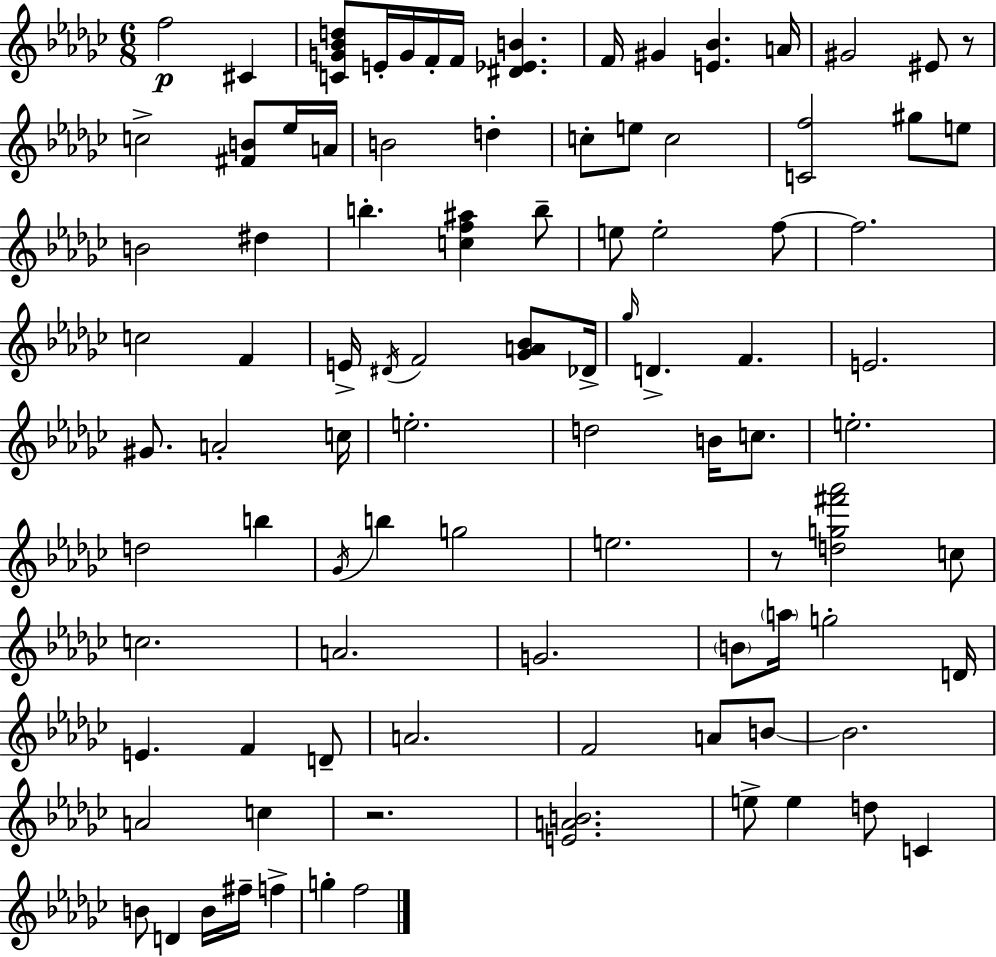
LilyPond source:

{
  \clef treble
  \numericTimeSignature
  \time 6/8
  \key ees \minor
  f''2\p cis'4 | <c' g' bes' d''>8 e'16-. g'16 f'16-. f'16 <dis' ees' b'>4. | f'16 gis'4 <e' bes'>4. a'16 | gis'2 eis'8 r8 | \break c''2-> <fis' b'>8 ees''16 a'16 | b'2 d''4-. | c''8-. e''8 c''2 | <c' f''>2 gis''8 e''8 | \break b'2 dis''4 | b''4.-. <c'' f'' ais''>4 b''8-- | e''8 e''2-. f''8~ | f''2. | \break c''2 f'4 | e'16-> \acciaccatura { dis'16 } f'2 <ges' a' bes'>8 des'16-> | \grace { ges''16 } d'4.-> f'4. | e'2. | \break gis'8. a'2-. c''16 | e''2.-. | d''2 b'16 c''8. | e''2.-. | \break d''2 b''4 | \acciaccatura { ges'16 } b''4 g''2 | e''2. | r8 <d'' g'' fis''' aes'''>2 c''8 | \break c''2. | a'2. | g'2. | \parenthesize b'8 \parenthesize a''16 g''2-. d'16 | \break e'4. f'4 d'8-- | a'2. | f'2 a'8 b'8~ | b'2. | \break a'2 c''4 | r2. | <e' a' b'>2. | e''8-> e''4 d''8 c'4 | \break b'8 d'4 b'16 fis''16-- f''4-> | g''4-. f''2 | \bar "|."
}